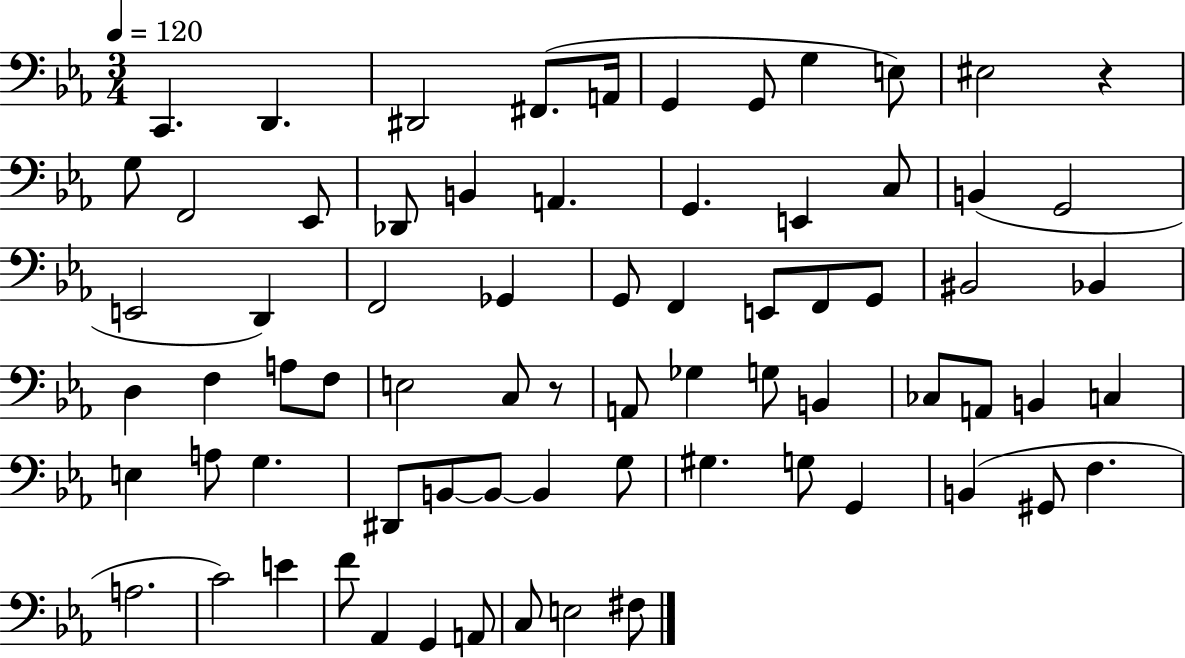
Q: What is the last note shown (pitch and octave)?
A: F#3